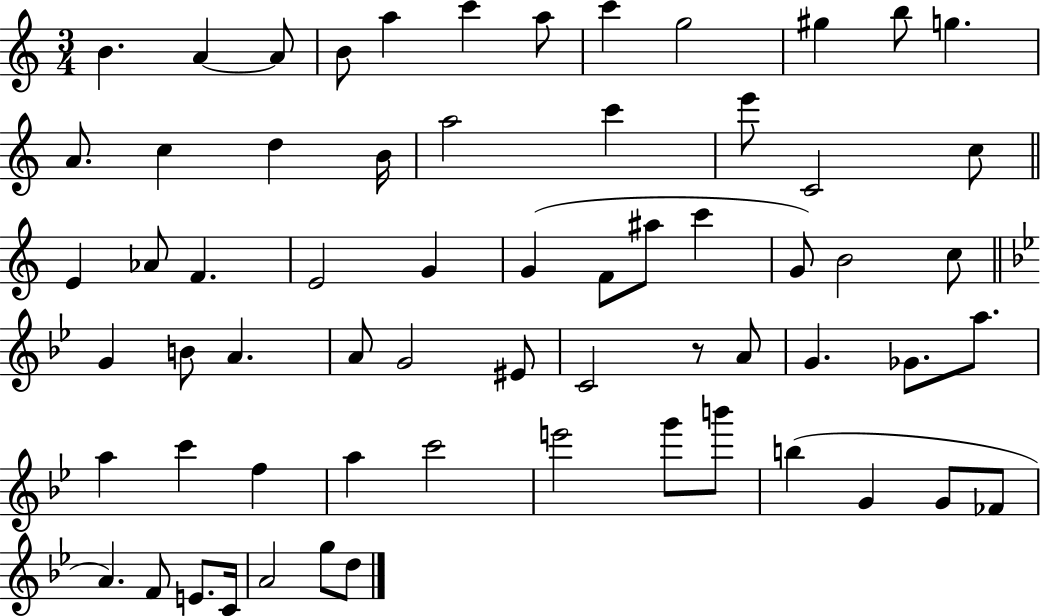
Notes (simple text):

B4/q. A4/q A4/e B4/e A5/q C6/q A5/e C6/q G5/h G#5/q B5/e G5/q. A4/e. C5/q D5/q B4/s A5/h C6/q E6/e C4/h C5/e E4/q Ab4/e F4/q. E4/h G4/q G4/q F4/e A#5/e C6/q G4/e B4/h C5/e G4/q B4/e A4/q. A4/e G4/h E#4/e C4/h R/e A4/e G4/q. Gb4/e. A5/e. A5/q C6/q F5/q A5/q C6/h E6/h G6/e B6/e B5/q G4/q G4/e Fb4/e A4/q. F4/e E4/e. C4/s A4/h G5/e D5/e